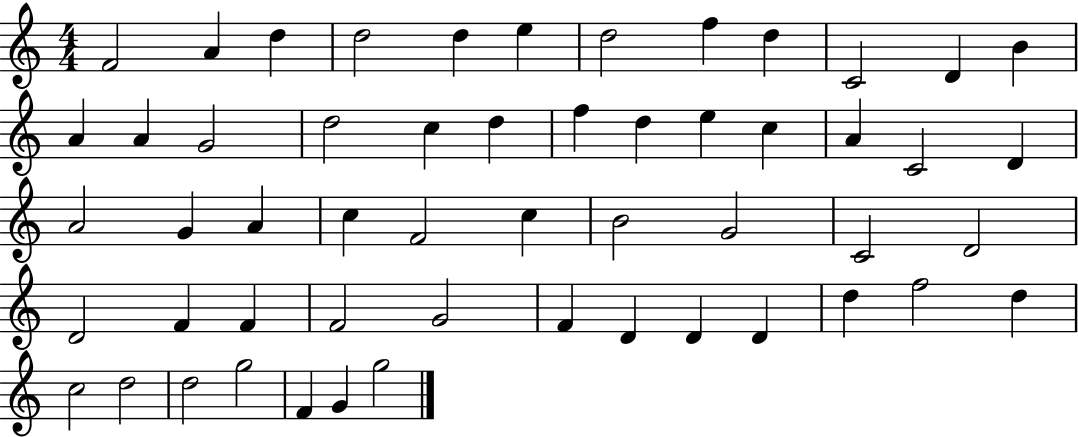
X:1
T:
M:4/4
L:1/8
K:C
F4 A2 d2 | d4 d2 e2 | d4 f2 d2 | C4 D2 B2 |
A2 A2 G4 | d4 c2 d2 | f2 d2 e2 c2 | A2 C4 D2 |
A4 G2 A2 | c2 F4 c2 | B4 G4 | C4 D4 |
D4 F2 F2 | F4 G4 | F2 D2 D2 D2 | d2 f4 d2 |
c4 d4 | d4 g4 | F2 G2 g4 |]